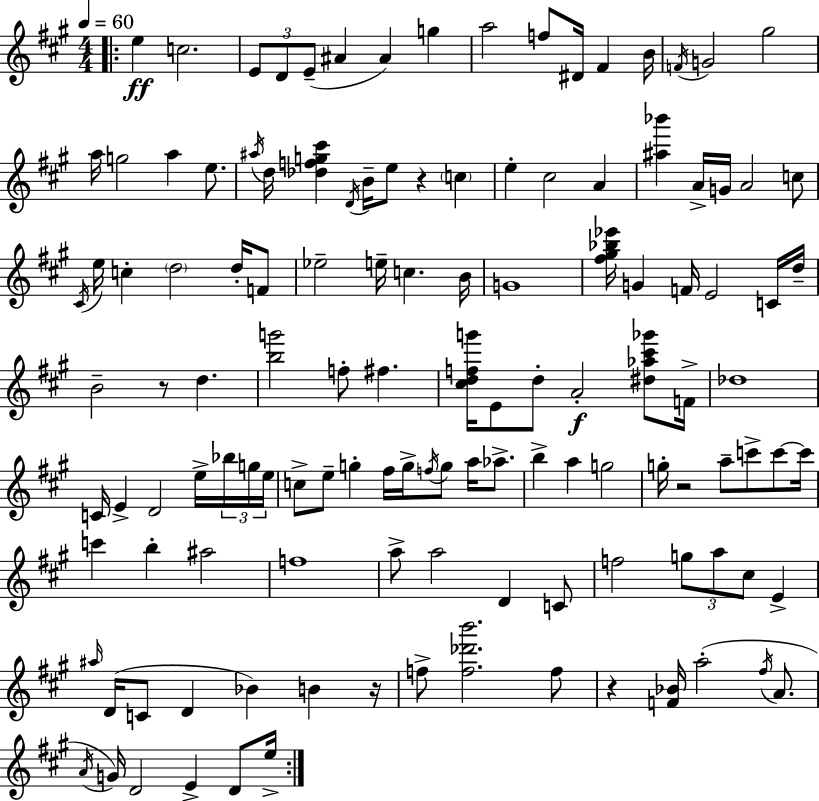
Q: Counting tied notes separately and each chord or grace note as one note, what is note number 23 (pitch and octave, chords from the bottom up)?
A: [Db5,F5,G5,C#6]